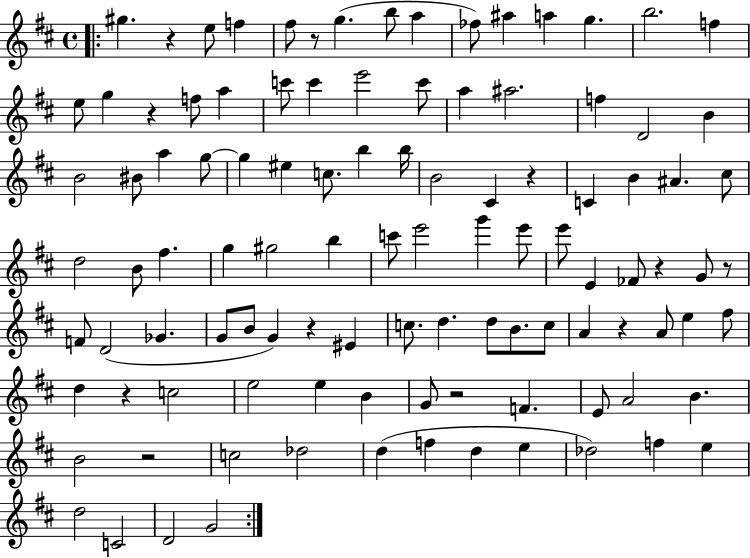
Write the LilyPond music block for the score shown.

{
  \clef treble
  \time 4/4
  \defaultTimeSignature
  \key d \major
  \repeat volta 2 { \bar ".|:" gis''4. r4 e''8 f''4 | fis''8 r8 g''4.( b''8 a''4 | fes''8) ais''4 a''4 g''4. | b''2. f''4 | \break e''8 g''4 r4 f''8 a''4 | c'''8 c'''4 e'''2 c'''8 | a''4 ais''2. | f''4 d'2 b'4 | \break b'2 bis'8 a''4 g''8~ | g''4 eis''4 c''8. b''4 b''16 | b'2 cis'4 r4 | c'4 b'4 ais'4. cis''8 | \break d''2 b'8 fis''4. | g''4 gis''2 b''4 | c'''8 e'''2 g'''4 e'''8 | e'''8 e'4 fes'8 r4 g'8 r8 | \break f'8 d'2( ges'4. | g'8 b'8 g'4) r4 eis'4 | c''8. d''4. d''8 b'8. c''8 | a'4 r4 a'8 e''4 fis''8 | \break d''4 r4 c''2 | e''2 e''4 b'4 | g'8 r2 f'4. | e'8 a'2 b'4. | \break b'2 r2 | c''2 des''2 | d''4( f''4 d''4 e''4 | des''2) f''4 e''4 | \break d''2 c'2 | d'2 g'2 | }
}